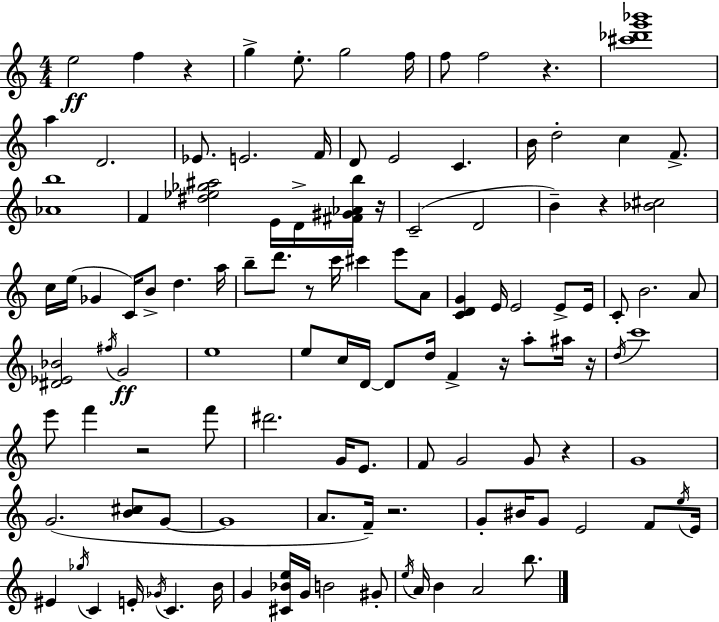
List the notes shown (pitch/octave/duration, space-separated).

E5/h F5/q R/q G5/q E5/e. G5/h F5/s F5/e F5/h R/q. [C#6,Db6,G6,Bb6]/w A5/q D4/h. Eb4/e. E4/h. F4/s D4/e E4/h C4/q. B4/s D5/h C5/q F4/e. [Ab4,B5]/w F4/q [D#5,Eb5,Gb5,A#5]/h E4/s D4/s [F#4,G#4,Ab4,B5]/s R/s C4/h D4/h B4/q R/q [Bb4,C#5]/h C5/s E5/s Gb4/q C4/s B4/e D5/q. A5/s B5/e D6/e. R/e C6/s C#6/q E6/e A4/e [C4,D4,G4]/q E4/s E4/h E4/e E4/s C4/e B4/h. A4/e [D#4,Eb4,Bb4]/h {F#5/s} G4/h E5/w E5/e C5/s D4/s D4/e D5/s F4/q R/s A5/e A#5/s R/s {D5/s} C6/w E6/e F6/q R/h F6/e D#6/h. G4/s E4/e. F4/e G4/h G4/e R/q G4/w G4/h. [B4,C#5]/e G4/e G4/w A4/e. F4/s R/h. G4/e B#4/s G4/e E4/h F4/e {E5/s} E4/s E#4/q {Gb5/s} C4/q E4/s {Gb4/s} C4/q. B4/s G4/q [C#4,Bb4,E5]/s G4/s B4/h G#4/e {E5/s} A4/s B4/q A4/h B5/e.